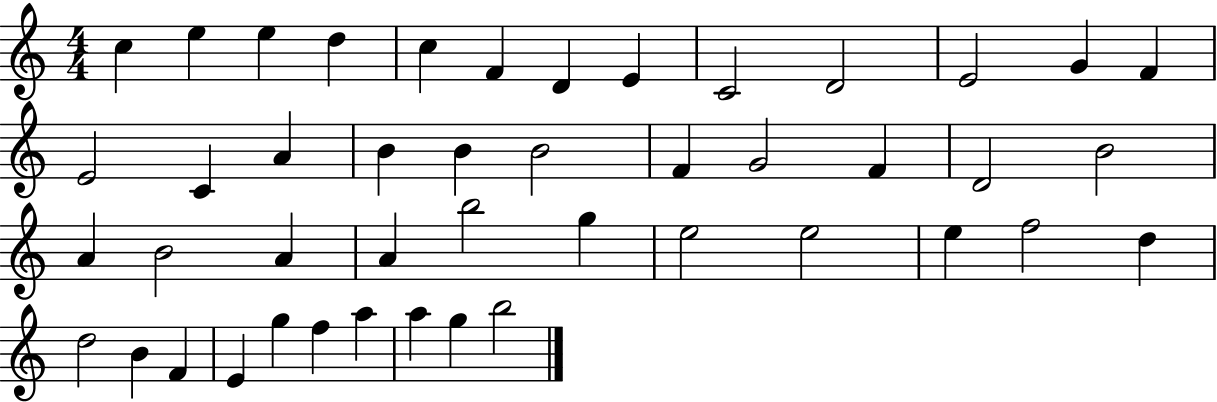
C5/q E5/q E5/q D5/q C5/q F4/q D4/q E4/q C4/h D4/h E4/h G4/q F4/q E4/h C4/q A4/q B4/q B4/q B4/h F4/q G4/h F4/q D4/h B4/h A4/q B4/h A4/q A4/q B5/h G5/q E5/h E5/h E5/q F5/h D5/q D5/h B4/q F4/q E4/q G5/q F5/q A5/q A5/q G5/q B5/h